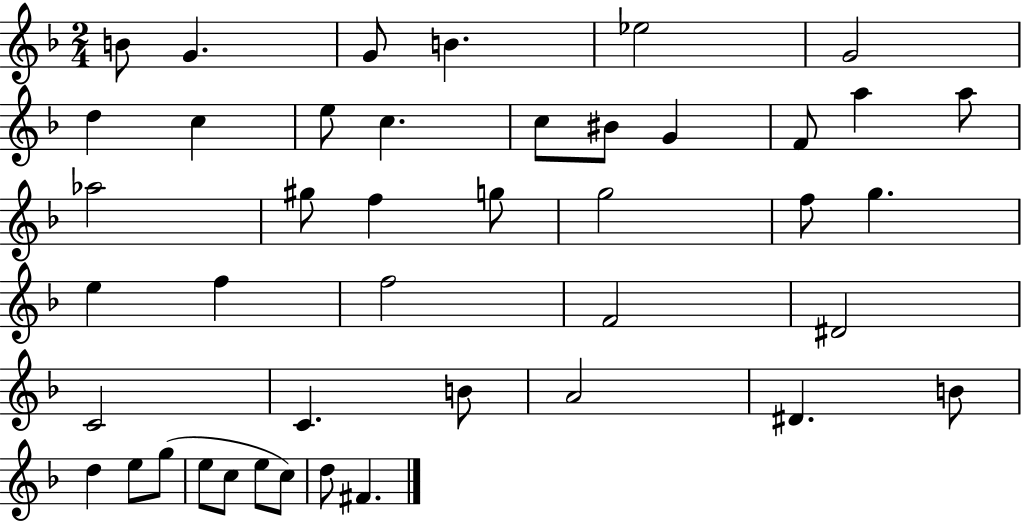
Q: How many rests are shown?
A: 0